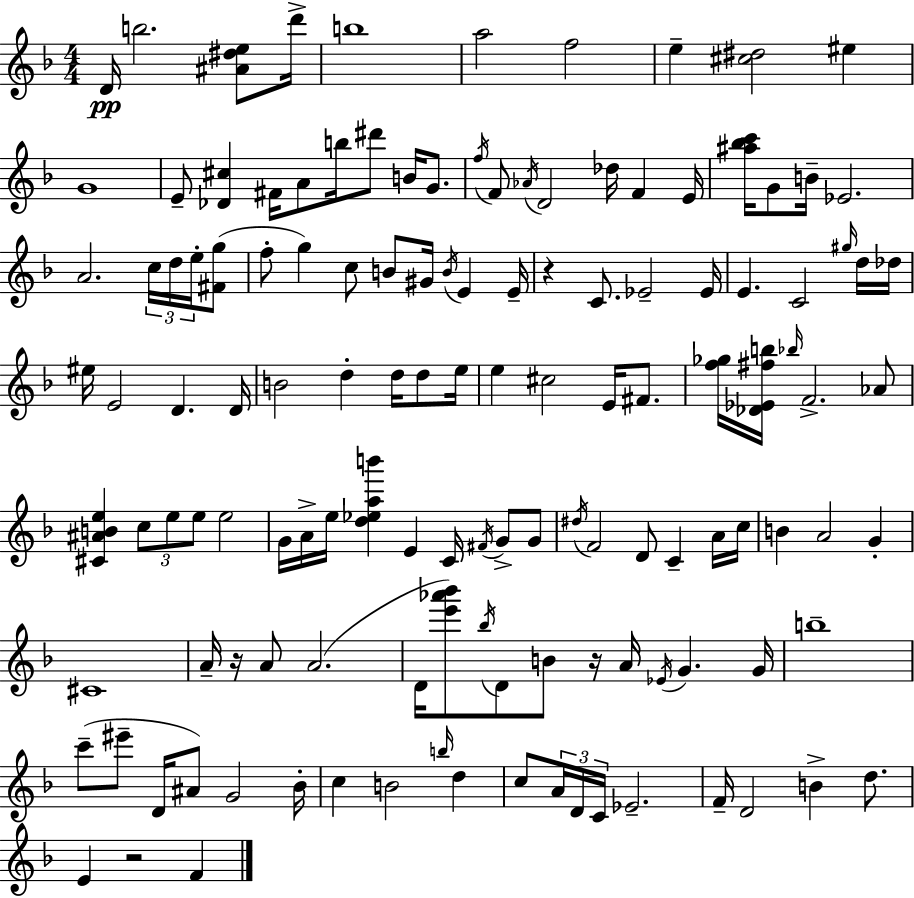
{
  \clef treble
  \numericTimeSignature
  \time 4/4
  \key f \major
  d'16\pp b''2. <ais' dis'' e''>8 d'''16-> | b''1 | a''2 f''2 | e''4-- <cis'' dis''>2 eis''4 | \break g'1 | e'8-- <des' cis''>4 fis'16 a'8 b''16 dis'''8 b'16 g'8. | \acciaccatura { f''16 } f'8 \acciaccatura { aes'16 } d'2 des''16 f'4 e'16 | <ais'' bes'' c'''>16 g'8 b'16-- ees'2. | \break a'2. \tuplet 3/2 { c''16 d''16 e''16-. } <fis' g''>8( | f''8-. g''4) c''8 b'8 gis'16 \acciaccatura { b'16 } e'4 e'16-- | r4 c'8. ees'2-- ees'16 | e'4. c'2 \grace { gis''16 } d''16 des''16 | \break eis''16 e'2 d'4. d'16 | b'2 d''4-. d''16 d''8 e''16 | e''4 cis''2 e'16 fis'8. | <f'' ges''>16 <des' ees' fis'' b''>16 \grace { bes''16 } f'2.-> aes'8 | \break <cis' ais' b' e''>4 \tuplet 3/2 { c''8 e''8 e''8 } e''2 | g'16 a'16-> e''16 <d'' ees'' a'' b'''>4 e'4 c'16 \acciaccatura { fis'16 } g'8-> g'8 | \acciaccatura { dis''16 } f'2 d'8 c'4-- a'16 c''16 | b'4 a'2 g'4-. | \break cis'1 | a'16-- r16 a'8 a'2.( | d'16 <e''' aes''' bes'''>8) \acciaccatura { bes''16 } d'8 b'8 r16 a'16 \acciaccatura { ees'16 } g'4. g'16 | b''1-- | \break c'''8--( eis'''8-- d'16 ais'8) g'2 bes'16-. | c''4 b'2 \grace { b''16 } d''4 | c''8 \tuplet 3/2 { a'16 d'16 c'16 } ees'2.-- | f'16-- d'2 b'4-> d''8. | \break e'4 r2 f'4 | \bar "|."
}